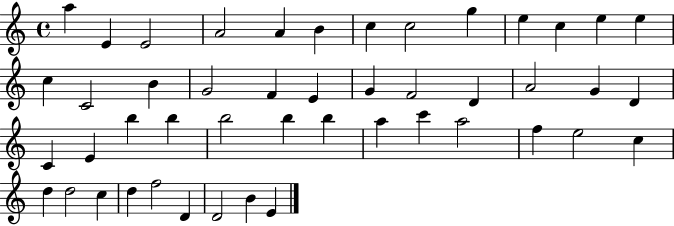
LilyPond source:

{
  \clef treble
  \time 4/4
  \defaultTimeSignature
  \key c \major
  a''4 e'4 e'2 | a'2 a'4 b'4 | c''4 c''2 g''4 | e''4 c''4 e''4 e''4 | \break c''4 c'2 b'4 | g'2 f'4 e'4 | g'4 f'2 d'4 | a'2 g'4 d'4 | \break c'4 e'4 b''4 b''4 | b''2 b''4 b''4 | a''4 c'''4 a''2 | f''4 e''2 c''4 | \break d''4 d''2 c''4 | d''4 f''2 d'4 | d'2 b'4 e'4 | \bar "|."
}